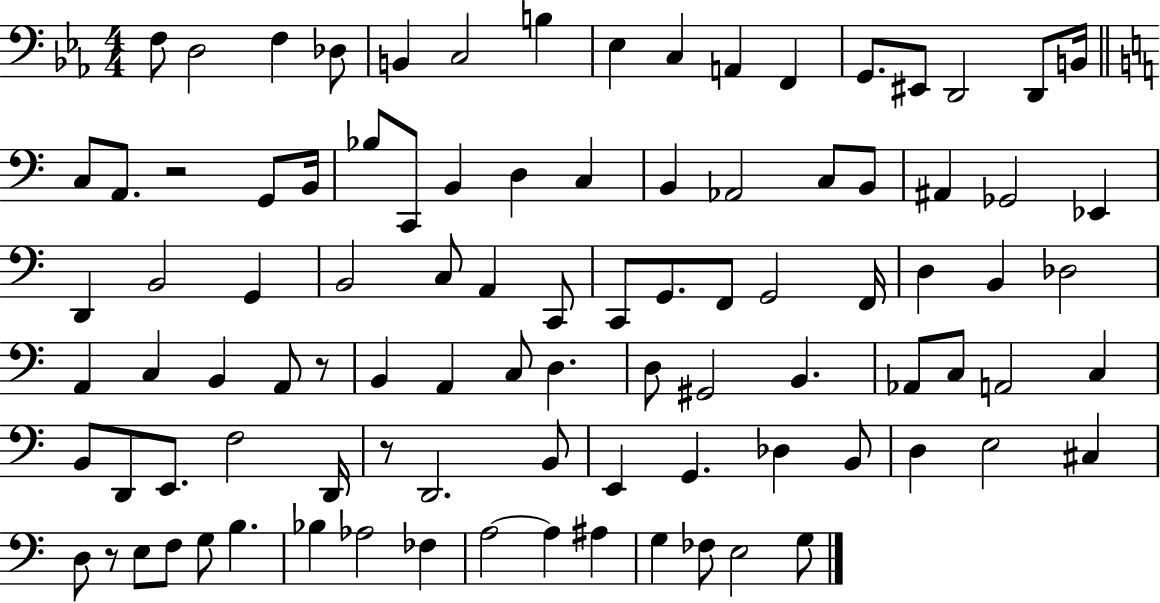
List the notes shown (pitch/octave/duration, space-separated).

F3/e D3/h F3/q Db3/e B2/q C3/h B3/q Eb3/q C3/q A2/q F2/q G2/e. E#2/e D2/h D2/e B2/s C3/e A2/e. R/h G2/e B2/s Bb3/e C2/e B2/q D3/q C3/q B2/q Ab2/h C3/e B2/e A#2/q Gb2/h Eb2/q D2/q B2/h G2/q B2/h C3/e A2/q C2/e C2/e G2/e. F2/e G2/h F2/s D3/q B2/q Db3/h A2/q C3/q B2/q A2/e R/e B2/q A2/q C3/e D3/q. D3/e G#2/h B2/q. Ab2/e C3/e A2/h C3/q B2/e D2/e E2/e. F3/h D2/s R/e D2/h. B2/e E2/q G2/q. Db3/q B2/e D3/q E3/h C#3/q D3/e R/e E3/e F3/e G3/e B3/q. Bb3/q Ab3/h Fb3/q A3/h A3/q A#3/q G3/q Fb3/e E3/h G3/e